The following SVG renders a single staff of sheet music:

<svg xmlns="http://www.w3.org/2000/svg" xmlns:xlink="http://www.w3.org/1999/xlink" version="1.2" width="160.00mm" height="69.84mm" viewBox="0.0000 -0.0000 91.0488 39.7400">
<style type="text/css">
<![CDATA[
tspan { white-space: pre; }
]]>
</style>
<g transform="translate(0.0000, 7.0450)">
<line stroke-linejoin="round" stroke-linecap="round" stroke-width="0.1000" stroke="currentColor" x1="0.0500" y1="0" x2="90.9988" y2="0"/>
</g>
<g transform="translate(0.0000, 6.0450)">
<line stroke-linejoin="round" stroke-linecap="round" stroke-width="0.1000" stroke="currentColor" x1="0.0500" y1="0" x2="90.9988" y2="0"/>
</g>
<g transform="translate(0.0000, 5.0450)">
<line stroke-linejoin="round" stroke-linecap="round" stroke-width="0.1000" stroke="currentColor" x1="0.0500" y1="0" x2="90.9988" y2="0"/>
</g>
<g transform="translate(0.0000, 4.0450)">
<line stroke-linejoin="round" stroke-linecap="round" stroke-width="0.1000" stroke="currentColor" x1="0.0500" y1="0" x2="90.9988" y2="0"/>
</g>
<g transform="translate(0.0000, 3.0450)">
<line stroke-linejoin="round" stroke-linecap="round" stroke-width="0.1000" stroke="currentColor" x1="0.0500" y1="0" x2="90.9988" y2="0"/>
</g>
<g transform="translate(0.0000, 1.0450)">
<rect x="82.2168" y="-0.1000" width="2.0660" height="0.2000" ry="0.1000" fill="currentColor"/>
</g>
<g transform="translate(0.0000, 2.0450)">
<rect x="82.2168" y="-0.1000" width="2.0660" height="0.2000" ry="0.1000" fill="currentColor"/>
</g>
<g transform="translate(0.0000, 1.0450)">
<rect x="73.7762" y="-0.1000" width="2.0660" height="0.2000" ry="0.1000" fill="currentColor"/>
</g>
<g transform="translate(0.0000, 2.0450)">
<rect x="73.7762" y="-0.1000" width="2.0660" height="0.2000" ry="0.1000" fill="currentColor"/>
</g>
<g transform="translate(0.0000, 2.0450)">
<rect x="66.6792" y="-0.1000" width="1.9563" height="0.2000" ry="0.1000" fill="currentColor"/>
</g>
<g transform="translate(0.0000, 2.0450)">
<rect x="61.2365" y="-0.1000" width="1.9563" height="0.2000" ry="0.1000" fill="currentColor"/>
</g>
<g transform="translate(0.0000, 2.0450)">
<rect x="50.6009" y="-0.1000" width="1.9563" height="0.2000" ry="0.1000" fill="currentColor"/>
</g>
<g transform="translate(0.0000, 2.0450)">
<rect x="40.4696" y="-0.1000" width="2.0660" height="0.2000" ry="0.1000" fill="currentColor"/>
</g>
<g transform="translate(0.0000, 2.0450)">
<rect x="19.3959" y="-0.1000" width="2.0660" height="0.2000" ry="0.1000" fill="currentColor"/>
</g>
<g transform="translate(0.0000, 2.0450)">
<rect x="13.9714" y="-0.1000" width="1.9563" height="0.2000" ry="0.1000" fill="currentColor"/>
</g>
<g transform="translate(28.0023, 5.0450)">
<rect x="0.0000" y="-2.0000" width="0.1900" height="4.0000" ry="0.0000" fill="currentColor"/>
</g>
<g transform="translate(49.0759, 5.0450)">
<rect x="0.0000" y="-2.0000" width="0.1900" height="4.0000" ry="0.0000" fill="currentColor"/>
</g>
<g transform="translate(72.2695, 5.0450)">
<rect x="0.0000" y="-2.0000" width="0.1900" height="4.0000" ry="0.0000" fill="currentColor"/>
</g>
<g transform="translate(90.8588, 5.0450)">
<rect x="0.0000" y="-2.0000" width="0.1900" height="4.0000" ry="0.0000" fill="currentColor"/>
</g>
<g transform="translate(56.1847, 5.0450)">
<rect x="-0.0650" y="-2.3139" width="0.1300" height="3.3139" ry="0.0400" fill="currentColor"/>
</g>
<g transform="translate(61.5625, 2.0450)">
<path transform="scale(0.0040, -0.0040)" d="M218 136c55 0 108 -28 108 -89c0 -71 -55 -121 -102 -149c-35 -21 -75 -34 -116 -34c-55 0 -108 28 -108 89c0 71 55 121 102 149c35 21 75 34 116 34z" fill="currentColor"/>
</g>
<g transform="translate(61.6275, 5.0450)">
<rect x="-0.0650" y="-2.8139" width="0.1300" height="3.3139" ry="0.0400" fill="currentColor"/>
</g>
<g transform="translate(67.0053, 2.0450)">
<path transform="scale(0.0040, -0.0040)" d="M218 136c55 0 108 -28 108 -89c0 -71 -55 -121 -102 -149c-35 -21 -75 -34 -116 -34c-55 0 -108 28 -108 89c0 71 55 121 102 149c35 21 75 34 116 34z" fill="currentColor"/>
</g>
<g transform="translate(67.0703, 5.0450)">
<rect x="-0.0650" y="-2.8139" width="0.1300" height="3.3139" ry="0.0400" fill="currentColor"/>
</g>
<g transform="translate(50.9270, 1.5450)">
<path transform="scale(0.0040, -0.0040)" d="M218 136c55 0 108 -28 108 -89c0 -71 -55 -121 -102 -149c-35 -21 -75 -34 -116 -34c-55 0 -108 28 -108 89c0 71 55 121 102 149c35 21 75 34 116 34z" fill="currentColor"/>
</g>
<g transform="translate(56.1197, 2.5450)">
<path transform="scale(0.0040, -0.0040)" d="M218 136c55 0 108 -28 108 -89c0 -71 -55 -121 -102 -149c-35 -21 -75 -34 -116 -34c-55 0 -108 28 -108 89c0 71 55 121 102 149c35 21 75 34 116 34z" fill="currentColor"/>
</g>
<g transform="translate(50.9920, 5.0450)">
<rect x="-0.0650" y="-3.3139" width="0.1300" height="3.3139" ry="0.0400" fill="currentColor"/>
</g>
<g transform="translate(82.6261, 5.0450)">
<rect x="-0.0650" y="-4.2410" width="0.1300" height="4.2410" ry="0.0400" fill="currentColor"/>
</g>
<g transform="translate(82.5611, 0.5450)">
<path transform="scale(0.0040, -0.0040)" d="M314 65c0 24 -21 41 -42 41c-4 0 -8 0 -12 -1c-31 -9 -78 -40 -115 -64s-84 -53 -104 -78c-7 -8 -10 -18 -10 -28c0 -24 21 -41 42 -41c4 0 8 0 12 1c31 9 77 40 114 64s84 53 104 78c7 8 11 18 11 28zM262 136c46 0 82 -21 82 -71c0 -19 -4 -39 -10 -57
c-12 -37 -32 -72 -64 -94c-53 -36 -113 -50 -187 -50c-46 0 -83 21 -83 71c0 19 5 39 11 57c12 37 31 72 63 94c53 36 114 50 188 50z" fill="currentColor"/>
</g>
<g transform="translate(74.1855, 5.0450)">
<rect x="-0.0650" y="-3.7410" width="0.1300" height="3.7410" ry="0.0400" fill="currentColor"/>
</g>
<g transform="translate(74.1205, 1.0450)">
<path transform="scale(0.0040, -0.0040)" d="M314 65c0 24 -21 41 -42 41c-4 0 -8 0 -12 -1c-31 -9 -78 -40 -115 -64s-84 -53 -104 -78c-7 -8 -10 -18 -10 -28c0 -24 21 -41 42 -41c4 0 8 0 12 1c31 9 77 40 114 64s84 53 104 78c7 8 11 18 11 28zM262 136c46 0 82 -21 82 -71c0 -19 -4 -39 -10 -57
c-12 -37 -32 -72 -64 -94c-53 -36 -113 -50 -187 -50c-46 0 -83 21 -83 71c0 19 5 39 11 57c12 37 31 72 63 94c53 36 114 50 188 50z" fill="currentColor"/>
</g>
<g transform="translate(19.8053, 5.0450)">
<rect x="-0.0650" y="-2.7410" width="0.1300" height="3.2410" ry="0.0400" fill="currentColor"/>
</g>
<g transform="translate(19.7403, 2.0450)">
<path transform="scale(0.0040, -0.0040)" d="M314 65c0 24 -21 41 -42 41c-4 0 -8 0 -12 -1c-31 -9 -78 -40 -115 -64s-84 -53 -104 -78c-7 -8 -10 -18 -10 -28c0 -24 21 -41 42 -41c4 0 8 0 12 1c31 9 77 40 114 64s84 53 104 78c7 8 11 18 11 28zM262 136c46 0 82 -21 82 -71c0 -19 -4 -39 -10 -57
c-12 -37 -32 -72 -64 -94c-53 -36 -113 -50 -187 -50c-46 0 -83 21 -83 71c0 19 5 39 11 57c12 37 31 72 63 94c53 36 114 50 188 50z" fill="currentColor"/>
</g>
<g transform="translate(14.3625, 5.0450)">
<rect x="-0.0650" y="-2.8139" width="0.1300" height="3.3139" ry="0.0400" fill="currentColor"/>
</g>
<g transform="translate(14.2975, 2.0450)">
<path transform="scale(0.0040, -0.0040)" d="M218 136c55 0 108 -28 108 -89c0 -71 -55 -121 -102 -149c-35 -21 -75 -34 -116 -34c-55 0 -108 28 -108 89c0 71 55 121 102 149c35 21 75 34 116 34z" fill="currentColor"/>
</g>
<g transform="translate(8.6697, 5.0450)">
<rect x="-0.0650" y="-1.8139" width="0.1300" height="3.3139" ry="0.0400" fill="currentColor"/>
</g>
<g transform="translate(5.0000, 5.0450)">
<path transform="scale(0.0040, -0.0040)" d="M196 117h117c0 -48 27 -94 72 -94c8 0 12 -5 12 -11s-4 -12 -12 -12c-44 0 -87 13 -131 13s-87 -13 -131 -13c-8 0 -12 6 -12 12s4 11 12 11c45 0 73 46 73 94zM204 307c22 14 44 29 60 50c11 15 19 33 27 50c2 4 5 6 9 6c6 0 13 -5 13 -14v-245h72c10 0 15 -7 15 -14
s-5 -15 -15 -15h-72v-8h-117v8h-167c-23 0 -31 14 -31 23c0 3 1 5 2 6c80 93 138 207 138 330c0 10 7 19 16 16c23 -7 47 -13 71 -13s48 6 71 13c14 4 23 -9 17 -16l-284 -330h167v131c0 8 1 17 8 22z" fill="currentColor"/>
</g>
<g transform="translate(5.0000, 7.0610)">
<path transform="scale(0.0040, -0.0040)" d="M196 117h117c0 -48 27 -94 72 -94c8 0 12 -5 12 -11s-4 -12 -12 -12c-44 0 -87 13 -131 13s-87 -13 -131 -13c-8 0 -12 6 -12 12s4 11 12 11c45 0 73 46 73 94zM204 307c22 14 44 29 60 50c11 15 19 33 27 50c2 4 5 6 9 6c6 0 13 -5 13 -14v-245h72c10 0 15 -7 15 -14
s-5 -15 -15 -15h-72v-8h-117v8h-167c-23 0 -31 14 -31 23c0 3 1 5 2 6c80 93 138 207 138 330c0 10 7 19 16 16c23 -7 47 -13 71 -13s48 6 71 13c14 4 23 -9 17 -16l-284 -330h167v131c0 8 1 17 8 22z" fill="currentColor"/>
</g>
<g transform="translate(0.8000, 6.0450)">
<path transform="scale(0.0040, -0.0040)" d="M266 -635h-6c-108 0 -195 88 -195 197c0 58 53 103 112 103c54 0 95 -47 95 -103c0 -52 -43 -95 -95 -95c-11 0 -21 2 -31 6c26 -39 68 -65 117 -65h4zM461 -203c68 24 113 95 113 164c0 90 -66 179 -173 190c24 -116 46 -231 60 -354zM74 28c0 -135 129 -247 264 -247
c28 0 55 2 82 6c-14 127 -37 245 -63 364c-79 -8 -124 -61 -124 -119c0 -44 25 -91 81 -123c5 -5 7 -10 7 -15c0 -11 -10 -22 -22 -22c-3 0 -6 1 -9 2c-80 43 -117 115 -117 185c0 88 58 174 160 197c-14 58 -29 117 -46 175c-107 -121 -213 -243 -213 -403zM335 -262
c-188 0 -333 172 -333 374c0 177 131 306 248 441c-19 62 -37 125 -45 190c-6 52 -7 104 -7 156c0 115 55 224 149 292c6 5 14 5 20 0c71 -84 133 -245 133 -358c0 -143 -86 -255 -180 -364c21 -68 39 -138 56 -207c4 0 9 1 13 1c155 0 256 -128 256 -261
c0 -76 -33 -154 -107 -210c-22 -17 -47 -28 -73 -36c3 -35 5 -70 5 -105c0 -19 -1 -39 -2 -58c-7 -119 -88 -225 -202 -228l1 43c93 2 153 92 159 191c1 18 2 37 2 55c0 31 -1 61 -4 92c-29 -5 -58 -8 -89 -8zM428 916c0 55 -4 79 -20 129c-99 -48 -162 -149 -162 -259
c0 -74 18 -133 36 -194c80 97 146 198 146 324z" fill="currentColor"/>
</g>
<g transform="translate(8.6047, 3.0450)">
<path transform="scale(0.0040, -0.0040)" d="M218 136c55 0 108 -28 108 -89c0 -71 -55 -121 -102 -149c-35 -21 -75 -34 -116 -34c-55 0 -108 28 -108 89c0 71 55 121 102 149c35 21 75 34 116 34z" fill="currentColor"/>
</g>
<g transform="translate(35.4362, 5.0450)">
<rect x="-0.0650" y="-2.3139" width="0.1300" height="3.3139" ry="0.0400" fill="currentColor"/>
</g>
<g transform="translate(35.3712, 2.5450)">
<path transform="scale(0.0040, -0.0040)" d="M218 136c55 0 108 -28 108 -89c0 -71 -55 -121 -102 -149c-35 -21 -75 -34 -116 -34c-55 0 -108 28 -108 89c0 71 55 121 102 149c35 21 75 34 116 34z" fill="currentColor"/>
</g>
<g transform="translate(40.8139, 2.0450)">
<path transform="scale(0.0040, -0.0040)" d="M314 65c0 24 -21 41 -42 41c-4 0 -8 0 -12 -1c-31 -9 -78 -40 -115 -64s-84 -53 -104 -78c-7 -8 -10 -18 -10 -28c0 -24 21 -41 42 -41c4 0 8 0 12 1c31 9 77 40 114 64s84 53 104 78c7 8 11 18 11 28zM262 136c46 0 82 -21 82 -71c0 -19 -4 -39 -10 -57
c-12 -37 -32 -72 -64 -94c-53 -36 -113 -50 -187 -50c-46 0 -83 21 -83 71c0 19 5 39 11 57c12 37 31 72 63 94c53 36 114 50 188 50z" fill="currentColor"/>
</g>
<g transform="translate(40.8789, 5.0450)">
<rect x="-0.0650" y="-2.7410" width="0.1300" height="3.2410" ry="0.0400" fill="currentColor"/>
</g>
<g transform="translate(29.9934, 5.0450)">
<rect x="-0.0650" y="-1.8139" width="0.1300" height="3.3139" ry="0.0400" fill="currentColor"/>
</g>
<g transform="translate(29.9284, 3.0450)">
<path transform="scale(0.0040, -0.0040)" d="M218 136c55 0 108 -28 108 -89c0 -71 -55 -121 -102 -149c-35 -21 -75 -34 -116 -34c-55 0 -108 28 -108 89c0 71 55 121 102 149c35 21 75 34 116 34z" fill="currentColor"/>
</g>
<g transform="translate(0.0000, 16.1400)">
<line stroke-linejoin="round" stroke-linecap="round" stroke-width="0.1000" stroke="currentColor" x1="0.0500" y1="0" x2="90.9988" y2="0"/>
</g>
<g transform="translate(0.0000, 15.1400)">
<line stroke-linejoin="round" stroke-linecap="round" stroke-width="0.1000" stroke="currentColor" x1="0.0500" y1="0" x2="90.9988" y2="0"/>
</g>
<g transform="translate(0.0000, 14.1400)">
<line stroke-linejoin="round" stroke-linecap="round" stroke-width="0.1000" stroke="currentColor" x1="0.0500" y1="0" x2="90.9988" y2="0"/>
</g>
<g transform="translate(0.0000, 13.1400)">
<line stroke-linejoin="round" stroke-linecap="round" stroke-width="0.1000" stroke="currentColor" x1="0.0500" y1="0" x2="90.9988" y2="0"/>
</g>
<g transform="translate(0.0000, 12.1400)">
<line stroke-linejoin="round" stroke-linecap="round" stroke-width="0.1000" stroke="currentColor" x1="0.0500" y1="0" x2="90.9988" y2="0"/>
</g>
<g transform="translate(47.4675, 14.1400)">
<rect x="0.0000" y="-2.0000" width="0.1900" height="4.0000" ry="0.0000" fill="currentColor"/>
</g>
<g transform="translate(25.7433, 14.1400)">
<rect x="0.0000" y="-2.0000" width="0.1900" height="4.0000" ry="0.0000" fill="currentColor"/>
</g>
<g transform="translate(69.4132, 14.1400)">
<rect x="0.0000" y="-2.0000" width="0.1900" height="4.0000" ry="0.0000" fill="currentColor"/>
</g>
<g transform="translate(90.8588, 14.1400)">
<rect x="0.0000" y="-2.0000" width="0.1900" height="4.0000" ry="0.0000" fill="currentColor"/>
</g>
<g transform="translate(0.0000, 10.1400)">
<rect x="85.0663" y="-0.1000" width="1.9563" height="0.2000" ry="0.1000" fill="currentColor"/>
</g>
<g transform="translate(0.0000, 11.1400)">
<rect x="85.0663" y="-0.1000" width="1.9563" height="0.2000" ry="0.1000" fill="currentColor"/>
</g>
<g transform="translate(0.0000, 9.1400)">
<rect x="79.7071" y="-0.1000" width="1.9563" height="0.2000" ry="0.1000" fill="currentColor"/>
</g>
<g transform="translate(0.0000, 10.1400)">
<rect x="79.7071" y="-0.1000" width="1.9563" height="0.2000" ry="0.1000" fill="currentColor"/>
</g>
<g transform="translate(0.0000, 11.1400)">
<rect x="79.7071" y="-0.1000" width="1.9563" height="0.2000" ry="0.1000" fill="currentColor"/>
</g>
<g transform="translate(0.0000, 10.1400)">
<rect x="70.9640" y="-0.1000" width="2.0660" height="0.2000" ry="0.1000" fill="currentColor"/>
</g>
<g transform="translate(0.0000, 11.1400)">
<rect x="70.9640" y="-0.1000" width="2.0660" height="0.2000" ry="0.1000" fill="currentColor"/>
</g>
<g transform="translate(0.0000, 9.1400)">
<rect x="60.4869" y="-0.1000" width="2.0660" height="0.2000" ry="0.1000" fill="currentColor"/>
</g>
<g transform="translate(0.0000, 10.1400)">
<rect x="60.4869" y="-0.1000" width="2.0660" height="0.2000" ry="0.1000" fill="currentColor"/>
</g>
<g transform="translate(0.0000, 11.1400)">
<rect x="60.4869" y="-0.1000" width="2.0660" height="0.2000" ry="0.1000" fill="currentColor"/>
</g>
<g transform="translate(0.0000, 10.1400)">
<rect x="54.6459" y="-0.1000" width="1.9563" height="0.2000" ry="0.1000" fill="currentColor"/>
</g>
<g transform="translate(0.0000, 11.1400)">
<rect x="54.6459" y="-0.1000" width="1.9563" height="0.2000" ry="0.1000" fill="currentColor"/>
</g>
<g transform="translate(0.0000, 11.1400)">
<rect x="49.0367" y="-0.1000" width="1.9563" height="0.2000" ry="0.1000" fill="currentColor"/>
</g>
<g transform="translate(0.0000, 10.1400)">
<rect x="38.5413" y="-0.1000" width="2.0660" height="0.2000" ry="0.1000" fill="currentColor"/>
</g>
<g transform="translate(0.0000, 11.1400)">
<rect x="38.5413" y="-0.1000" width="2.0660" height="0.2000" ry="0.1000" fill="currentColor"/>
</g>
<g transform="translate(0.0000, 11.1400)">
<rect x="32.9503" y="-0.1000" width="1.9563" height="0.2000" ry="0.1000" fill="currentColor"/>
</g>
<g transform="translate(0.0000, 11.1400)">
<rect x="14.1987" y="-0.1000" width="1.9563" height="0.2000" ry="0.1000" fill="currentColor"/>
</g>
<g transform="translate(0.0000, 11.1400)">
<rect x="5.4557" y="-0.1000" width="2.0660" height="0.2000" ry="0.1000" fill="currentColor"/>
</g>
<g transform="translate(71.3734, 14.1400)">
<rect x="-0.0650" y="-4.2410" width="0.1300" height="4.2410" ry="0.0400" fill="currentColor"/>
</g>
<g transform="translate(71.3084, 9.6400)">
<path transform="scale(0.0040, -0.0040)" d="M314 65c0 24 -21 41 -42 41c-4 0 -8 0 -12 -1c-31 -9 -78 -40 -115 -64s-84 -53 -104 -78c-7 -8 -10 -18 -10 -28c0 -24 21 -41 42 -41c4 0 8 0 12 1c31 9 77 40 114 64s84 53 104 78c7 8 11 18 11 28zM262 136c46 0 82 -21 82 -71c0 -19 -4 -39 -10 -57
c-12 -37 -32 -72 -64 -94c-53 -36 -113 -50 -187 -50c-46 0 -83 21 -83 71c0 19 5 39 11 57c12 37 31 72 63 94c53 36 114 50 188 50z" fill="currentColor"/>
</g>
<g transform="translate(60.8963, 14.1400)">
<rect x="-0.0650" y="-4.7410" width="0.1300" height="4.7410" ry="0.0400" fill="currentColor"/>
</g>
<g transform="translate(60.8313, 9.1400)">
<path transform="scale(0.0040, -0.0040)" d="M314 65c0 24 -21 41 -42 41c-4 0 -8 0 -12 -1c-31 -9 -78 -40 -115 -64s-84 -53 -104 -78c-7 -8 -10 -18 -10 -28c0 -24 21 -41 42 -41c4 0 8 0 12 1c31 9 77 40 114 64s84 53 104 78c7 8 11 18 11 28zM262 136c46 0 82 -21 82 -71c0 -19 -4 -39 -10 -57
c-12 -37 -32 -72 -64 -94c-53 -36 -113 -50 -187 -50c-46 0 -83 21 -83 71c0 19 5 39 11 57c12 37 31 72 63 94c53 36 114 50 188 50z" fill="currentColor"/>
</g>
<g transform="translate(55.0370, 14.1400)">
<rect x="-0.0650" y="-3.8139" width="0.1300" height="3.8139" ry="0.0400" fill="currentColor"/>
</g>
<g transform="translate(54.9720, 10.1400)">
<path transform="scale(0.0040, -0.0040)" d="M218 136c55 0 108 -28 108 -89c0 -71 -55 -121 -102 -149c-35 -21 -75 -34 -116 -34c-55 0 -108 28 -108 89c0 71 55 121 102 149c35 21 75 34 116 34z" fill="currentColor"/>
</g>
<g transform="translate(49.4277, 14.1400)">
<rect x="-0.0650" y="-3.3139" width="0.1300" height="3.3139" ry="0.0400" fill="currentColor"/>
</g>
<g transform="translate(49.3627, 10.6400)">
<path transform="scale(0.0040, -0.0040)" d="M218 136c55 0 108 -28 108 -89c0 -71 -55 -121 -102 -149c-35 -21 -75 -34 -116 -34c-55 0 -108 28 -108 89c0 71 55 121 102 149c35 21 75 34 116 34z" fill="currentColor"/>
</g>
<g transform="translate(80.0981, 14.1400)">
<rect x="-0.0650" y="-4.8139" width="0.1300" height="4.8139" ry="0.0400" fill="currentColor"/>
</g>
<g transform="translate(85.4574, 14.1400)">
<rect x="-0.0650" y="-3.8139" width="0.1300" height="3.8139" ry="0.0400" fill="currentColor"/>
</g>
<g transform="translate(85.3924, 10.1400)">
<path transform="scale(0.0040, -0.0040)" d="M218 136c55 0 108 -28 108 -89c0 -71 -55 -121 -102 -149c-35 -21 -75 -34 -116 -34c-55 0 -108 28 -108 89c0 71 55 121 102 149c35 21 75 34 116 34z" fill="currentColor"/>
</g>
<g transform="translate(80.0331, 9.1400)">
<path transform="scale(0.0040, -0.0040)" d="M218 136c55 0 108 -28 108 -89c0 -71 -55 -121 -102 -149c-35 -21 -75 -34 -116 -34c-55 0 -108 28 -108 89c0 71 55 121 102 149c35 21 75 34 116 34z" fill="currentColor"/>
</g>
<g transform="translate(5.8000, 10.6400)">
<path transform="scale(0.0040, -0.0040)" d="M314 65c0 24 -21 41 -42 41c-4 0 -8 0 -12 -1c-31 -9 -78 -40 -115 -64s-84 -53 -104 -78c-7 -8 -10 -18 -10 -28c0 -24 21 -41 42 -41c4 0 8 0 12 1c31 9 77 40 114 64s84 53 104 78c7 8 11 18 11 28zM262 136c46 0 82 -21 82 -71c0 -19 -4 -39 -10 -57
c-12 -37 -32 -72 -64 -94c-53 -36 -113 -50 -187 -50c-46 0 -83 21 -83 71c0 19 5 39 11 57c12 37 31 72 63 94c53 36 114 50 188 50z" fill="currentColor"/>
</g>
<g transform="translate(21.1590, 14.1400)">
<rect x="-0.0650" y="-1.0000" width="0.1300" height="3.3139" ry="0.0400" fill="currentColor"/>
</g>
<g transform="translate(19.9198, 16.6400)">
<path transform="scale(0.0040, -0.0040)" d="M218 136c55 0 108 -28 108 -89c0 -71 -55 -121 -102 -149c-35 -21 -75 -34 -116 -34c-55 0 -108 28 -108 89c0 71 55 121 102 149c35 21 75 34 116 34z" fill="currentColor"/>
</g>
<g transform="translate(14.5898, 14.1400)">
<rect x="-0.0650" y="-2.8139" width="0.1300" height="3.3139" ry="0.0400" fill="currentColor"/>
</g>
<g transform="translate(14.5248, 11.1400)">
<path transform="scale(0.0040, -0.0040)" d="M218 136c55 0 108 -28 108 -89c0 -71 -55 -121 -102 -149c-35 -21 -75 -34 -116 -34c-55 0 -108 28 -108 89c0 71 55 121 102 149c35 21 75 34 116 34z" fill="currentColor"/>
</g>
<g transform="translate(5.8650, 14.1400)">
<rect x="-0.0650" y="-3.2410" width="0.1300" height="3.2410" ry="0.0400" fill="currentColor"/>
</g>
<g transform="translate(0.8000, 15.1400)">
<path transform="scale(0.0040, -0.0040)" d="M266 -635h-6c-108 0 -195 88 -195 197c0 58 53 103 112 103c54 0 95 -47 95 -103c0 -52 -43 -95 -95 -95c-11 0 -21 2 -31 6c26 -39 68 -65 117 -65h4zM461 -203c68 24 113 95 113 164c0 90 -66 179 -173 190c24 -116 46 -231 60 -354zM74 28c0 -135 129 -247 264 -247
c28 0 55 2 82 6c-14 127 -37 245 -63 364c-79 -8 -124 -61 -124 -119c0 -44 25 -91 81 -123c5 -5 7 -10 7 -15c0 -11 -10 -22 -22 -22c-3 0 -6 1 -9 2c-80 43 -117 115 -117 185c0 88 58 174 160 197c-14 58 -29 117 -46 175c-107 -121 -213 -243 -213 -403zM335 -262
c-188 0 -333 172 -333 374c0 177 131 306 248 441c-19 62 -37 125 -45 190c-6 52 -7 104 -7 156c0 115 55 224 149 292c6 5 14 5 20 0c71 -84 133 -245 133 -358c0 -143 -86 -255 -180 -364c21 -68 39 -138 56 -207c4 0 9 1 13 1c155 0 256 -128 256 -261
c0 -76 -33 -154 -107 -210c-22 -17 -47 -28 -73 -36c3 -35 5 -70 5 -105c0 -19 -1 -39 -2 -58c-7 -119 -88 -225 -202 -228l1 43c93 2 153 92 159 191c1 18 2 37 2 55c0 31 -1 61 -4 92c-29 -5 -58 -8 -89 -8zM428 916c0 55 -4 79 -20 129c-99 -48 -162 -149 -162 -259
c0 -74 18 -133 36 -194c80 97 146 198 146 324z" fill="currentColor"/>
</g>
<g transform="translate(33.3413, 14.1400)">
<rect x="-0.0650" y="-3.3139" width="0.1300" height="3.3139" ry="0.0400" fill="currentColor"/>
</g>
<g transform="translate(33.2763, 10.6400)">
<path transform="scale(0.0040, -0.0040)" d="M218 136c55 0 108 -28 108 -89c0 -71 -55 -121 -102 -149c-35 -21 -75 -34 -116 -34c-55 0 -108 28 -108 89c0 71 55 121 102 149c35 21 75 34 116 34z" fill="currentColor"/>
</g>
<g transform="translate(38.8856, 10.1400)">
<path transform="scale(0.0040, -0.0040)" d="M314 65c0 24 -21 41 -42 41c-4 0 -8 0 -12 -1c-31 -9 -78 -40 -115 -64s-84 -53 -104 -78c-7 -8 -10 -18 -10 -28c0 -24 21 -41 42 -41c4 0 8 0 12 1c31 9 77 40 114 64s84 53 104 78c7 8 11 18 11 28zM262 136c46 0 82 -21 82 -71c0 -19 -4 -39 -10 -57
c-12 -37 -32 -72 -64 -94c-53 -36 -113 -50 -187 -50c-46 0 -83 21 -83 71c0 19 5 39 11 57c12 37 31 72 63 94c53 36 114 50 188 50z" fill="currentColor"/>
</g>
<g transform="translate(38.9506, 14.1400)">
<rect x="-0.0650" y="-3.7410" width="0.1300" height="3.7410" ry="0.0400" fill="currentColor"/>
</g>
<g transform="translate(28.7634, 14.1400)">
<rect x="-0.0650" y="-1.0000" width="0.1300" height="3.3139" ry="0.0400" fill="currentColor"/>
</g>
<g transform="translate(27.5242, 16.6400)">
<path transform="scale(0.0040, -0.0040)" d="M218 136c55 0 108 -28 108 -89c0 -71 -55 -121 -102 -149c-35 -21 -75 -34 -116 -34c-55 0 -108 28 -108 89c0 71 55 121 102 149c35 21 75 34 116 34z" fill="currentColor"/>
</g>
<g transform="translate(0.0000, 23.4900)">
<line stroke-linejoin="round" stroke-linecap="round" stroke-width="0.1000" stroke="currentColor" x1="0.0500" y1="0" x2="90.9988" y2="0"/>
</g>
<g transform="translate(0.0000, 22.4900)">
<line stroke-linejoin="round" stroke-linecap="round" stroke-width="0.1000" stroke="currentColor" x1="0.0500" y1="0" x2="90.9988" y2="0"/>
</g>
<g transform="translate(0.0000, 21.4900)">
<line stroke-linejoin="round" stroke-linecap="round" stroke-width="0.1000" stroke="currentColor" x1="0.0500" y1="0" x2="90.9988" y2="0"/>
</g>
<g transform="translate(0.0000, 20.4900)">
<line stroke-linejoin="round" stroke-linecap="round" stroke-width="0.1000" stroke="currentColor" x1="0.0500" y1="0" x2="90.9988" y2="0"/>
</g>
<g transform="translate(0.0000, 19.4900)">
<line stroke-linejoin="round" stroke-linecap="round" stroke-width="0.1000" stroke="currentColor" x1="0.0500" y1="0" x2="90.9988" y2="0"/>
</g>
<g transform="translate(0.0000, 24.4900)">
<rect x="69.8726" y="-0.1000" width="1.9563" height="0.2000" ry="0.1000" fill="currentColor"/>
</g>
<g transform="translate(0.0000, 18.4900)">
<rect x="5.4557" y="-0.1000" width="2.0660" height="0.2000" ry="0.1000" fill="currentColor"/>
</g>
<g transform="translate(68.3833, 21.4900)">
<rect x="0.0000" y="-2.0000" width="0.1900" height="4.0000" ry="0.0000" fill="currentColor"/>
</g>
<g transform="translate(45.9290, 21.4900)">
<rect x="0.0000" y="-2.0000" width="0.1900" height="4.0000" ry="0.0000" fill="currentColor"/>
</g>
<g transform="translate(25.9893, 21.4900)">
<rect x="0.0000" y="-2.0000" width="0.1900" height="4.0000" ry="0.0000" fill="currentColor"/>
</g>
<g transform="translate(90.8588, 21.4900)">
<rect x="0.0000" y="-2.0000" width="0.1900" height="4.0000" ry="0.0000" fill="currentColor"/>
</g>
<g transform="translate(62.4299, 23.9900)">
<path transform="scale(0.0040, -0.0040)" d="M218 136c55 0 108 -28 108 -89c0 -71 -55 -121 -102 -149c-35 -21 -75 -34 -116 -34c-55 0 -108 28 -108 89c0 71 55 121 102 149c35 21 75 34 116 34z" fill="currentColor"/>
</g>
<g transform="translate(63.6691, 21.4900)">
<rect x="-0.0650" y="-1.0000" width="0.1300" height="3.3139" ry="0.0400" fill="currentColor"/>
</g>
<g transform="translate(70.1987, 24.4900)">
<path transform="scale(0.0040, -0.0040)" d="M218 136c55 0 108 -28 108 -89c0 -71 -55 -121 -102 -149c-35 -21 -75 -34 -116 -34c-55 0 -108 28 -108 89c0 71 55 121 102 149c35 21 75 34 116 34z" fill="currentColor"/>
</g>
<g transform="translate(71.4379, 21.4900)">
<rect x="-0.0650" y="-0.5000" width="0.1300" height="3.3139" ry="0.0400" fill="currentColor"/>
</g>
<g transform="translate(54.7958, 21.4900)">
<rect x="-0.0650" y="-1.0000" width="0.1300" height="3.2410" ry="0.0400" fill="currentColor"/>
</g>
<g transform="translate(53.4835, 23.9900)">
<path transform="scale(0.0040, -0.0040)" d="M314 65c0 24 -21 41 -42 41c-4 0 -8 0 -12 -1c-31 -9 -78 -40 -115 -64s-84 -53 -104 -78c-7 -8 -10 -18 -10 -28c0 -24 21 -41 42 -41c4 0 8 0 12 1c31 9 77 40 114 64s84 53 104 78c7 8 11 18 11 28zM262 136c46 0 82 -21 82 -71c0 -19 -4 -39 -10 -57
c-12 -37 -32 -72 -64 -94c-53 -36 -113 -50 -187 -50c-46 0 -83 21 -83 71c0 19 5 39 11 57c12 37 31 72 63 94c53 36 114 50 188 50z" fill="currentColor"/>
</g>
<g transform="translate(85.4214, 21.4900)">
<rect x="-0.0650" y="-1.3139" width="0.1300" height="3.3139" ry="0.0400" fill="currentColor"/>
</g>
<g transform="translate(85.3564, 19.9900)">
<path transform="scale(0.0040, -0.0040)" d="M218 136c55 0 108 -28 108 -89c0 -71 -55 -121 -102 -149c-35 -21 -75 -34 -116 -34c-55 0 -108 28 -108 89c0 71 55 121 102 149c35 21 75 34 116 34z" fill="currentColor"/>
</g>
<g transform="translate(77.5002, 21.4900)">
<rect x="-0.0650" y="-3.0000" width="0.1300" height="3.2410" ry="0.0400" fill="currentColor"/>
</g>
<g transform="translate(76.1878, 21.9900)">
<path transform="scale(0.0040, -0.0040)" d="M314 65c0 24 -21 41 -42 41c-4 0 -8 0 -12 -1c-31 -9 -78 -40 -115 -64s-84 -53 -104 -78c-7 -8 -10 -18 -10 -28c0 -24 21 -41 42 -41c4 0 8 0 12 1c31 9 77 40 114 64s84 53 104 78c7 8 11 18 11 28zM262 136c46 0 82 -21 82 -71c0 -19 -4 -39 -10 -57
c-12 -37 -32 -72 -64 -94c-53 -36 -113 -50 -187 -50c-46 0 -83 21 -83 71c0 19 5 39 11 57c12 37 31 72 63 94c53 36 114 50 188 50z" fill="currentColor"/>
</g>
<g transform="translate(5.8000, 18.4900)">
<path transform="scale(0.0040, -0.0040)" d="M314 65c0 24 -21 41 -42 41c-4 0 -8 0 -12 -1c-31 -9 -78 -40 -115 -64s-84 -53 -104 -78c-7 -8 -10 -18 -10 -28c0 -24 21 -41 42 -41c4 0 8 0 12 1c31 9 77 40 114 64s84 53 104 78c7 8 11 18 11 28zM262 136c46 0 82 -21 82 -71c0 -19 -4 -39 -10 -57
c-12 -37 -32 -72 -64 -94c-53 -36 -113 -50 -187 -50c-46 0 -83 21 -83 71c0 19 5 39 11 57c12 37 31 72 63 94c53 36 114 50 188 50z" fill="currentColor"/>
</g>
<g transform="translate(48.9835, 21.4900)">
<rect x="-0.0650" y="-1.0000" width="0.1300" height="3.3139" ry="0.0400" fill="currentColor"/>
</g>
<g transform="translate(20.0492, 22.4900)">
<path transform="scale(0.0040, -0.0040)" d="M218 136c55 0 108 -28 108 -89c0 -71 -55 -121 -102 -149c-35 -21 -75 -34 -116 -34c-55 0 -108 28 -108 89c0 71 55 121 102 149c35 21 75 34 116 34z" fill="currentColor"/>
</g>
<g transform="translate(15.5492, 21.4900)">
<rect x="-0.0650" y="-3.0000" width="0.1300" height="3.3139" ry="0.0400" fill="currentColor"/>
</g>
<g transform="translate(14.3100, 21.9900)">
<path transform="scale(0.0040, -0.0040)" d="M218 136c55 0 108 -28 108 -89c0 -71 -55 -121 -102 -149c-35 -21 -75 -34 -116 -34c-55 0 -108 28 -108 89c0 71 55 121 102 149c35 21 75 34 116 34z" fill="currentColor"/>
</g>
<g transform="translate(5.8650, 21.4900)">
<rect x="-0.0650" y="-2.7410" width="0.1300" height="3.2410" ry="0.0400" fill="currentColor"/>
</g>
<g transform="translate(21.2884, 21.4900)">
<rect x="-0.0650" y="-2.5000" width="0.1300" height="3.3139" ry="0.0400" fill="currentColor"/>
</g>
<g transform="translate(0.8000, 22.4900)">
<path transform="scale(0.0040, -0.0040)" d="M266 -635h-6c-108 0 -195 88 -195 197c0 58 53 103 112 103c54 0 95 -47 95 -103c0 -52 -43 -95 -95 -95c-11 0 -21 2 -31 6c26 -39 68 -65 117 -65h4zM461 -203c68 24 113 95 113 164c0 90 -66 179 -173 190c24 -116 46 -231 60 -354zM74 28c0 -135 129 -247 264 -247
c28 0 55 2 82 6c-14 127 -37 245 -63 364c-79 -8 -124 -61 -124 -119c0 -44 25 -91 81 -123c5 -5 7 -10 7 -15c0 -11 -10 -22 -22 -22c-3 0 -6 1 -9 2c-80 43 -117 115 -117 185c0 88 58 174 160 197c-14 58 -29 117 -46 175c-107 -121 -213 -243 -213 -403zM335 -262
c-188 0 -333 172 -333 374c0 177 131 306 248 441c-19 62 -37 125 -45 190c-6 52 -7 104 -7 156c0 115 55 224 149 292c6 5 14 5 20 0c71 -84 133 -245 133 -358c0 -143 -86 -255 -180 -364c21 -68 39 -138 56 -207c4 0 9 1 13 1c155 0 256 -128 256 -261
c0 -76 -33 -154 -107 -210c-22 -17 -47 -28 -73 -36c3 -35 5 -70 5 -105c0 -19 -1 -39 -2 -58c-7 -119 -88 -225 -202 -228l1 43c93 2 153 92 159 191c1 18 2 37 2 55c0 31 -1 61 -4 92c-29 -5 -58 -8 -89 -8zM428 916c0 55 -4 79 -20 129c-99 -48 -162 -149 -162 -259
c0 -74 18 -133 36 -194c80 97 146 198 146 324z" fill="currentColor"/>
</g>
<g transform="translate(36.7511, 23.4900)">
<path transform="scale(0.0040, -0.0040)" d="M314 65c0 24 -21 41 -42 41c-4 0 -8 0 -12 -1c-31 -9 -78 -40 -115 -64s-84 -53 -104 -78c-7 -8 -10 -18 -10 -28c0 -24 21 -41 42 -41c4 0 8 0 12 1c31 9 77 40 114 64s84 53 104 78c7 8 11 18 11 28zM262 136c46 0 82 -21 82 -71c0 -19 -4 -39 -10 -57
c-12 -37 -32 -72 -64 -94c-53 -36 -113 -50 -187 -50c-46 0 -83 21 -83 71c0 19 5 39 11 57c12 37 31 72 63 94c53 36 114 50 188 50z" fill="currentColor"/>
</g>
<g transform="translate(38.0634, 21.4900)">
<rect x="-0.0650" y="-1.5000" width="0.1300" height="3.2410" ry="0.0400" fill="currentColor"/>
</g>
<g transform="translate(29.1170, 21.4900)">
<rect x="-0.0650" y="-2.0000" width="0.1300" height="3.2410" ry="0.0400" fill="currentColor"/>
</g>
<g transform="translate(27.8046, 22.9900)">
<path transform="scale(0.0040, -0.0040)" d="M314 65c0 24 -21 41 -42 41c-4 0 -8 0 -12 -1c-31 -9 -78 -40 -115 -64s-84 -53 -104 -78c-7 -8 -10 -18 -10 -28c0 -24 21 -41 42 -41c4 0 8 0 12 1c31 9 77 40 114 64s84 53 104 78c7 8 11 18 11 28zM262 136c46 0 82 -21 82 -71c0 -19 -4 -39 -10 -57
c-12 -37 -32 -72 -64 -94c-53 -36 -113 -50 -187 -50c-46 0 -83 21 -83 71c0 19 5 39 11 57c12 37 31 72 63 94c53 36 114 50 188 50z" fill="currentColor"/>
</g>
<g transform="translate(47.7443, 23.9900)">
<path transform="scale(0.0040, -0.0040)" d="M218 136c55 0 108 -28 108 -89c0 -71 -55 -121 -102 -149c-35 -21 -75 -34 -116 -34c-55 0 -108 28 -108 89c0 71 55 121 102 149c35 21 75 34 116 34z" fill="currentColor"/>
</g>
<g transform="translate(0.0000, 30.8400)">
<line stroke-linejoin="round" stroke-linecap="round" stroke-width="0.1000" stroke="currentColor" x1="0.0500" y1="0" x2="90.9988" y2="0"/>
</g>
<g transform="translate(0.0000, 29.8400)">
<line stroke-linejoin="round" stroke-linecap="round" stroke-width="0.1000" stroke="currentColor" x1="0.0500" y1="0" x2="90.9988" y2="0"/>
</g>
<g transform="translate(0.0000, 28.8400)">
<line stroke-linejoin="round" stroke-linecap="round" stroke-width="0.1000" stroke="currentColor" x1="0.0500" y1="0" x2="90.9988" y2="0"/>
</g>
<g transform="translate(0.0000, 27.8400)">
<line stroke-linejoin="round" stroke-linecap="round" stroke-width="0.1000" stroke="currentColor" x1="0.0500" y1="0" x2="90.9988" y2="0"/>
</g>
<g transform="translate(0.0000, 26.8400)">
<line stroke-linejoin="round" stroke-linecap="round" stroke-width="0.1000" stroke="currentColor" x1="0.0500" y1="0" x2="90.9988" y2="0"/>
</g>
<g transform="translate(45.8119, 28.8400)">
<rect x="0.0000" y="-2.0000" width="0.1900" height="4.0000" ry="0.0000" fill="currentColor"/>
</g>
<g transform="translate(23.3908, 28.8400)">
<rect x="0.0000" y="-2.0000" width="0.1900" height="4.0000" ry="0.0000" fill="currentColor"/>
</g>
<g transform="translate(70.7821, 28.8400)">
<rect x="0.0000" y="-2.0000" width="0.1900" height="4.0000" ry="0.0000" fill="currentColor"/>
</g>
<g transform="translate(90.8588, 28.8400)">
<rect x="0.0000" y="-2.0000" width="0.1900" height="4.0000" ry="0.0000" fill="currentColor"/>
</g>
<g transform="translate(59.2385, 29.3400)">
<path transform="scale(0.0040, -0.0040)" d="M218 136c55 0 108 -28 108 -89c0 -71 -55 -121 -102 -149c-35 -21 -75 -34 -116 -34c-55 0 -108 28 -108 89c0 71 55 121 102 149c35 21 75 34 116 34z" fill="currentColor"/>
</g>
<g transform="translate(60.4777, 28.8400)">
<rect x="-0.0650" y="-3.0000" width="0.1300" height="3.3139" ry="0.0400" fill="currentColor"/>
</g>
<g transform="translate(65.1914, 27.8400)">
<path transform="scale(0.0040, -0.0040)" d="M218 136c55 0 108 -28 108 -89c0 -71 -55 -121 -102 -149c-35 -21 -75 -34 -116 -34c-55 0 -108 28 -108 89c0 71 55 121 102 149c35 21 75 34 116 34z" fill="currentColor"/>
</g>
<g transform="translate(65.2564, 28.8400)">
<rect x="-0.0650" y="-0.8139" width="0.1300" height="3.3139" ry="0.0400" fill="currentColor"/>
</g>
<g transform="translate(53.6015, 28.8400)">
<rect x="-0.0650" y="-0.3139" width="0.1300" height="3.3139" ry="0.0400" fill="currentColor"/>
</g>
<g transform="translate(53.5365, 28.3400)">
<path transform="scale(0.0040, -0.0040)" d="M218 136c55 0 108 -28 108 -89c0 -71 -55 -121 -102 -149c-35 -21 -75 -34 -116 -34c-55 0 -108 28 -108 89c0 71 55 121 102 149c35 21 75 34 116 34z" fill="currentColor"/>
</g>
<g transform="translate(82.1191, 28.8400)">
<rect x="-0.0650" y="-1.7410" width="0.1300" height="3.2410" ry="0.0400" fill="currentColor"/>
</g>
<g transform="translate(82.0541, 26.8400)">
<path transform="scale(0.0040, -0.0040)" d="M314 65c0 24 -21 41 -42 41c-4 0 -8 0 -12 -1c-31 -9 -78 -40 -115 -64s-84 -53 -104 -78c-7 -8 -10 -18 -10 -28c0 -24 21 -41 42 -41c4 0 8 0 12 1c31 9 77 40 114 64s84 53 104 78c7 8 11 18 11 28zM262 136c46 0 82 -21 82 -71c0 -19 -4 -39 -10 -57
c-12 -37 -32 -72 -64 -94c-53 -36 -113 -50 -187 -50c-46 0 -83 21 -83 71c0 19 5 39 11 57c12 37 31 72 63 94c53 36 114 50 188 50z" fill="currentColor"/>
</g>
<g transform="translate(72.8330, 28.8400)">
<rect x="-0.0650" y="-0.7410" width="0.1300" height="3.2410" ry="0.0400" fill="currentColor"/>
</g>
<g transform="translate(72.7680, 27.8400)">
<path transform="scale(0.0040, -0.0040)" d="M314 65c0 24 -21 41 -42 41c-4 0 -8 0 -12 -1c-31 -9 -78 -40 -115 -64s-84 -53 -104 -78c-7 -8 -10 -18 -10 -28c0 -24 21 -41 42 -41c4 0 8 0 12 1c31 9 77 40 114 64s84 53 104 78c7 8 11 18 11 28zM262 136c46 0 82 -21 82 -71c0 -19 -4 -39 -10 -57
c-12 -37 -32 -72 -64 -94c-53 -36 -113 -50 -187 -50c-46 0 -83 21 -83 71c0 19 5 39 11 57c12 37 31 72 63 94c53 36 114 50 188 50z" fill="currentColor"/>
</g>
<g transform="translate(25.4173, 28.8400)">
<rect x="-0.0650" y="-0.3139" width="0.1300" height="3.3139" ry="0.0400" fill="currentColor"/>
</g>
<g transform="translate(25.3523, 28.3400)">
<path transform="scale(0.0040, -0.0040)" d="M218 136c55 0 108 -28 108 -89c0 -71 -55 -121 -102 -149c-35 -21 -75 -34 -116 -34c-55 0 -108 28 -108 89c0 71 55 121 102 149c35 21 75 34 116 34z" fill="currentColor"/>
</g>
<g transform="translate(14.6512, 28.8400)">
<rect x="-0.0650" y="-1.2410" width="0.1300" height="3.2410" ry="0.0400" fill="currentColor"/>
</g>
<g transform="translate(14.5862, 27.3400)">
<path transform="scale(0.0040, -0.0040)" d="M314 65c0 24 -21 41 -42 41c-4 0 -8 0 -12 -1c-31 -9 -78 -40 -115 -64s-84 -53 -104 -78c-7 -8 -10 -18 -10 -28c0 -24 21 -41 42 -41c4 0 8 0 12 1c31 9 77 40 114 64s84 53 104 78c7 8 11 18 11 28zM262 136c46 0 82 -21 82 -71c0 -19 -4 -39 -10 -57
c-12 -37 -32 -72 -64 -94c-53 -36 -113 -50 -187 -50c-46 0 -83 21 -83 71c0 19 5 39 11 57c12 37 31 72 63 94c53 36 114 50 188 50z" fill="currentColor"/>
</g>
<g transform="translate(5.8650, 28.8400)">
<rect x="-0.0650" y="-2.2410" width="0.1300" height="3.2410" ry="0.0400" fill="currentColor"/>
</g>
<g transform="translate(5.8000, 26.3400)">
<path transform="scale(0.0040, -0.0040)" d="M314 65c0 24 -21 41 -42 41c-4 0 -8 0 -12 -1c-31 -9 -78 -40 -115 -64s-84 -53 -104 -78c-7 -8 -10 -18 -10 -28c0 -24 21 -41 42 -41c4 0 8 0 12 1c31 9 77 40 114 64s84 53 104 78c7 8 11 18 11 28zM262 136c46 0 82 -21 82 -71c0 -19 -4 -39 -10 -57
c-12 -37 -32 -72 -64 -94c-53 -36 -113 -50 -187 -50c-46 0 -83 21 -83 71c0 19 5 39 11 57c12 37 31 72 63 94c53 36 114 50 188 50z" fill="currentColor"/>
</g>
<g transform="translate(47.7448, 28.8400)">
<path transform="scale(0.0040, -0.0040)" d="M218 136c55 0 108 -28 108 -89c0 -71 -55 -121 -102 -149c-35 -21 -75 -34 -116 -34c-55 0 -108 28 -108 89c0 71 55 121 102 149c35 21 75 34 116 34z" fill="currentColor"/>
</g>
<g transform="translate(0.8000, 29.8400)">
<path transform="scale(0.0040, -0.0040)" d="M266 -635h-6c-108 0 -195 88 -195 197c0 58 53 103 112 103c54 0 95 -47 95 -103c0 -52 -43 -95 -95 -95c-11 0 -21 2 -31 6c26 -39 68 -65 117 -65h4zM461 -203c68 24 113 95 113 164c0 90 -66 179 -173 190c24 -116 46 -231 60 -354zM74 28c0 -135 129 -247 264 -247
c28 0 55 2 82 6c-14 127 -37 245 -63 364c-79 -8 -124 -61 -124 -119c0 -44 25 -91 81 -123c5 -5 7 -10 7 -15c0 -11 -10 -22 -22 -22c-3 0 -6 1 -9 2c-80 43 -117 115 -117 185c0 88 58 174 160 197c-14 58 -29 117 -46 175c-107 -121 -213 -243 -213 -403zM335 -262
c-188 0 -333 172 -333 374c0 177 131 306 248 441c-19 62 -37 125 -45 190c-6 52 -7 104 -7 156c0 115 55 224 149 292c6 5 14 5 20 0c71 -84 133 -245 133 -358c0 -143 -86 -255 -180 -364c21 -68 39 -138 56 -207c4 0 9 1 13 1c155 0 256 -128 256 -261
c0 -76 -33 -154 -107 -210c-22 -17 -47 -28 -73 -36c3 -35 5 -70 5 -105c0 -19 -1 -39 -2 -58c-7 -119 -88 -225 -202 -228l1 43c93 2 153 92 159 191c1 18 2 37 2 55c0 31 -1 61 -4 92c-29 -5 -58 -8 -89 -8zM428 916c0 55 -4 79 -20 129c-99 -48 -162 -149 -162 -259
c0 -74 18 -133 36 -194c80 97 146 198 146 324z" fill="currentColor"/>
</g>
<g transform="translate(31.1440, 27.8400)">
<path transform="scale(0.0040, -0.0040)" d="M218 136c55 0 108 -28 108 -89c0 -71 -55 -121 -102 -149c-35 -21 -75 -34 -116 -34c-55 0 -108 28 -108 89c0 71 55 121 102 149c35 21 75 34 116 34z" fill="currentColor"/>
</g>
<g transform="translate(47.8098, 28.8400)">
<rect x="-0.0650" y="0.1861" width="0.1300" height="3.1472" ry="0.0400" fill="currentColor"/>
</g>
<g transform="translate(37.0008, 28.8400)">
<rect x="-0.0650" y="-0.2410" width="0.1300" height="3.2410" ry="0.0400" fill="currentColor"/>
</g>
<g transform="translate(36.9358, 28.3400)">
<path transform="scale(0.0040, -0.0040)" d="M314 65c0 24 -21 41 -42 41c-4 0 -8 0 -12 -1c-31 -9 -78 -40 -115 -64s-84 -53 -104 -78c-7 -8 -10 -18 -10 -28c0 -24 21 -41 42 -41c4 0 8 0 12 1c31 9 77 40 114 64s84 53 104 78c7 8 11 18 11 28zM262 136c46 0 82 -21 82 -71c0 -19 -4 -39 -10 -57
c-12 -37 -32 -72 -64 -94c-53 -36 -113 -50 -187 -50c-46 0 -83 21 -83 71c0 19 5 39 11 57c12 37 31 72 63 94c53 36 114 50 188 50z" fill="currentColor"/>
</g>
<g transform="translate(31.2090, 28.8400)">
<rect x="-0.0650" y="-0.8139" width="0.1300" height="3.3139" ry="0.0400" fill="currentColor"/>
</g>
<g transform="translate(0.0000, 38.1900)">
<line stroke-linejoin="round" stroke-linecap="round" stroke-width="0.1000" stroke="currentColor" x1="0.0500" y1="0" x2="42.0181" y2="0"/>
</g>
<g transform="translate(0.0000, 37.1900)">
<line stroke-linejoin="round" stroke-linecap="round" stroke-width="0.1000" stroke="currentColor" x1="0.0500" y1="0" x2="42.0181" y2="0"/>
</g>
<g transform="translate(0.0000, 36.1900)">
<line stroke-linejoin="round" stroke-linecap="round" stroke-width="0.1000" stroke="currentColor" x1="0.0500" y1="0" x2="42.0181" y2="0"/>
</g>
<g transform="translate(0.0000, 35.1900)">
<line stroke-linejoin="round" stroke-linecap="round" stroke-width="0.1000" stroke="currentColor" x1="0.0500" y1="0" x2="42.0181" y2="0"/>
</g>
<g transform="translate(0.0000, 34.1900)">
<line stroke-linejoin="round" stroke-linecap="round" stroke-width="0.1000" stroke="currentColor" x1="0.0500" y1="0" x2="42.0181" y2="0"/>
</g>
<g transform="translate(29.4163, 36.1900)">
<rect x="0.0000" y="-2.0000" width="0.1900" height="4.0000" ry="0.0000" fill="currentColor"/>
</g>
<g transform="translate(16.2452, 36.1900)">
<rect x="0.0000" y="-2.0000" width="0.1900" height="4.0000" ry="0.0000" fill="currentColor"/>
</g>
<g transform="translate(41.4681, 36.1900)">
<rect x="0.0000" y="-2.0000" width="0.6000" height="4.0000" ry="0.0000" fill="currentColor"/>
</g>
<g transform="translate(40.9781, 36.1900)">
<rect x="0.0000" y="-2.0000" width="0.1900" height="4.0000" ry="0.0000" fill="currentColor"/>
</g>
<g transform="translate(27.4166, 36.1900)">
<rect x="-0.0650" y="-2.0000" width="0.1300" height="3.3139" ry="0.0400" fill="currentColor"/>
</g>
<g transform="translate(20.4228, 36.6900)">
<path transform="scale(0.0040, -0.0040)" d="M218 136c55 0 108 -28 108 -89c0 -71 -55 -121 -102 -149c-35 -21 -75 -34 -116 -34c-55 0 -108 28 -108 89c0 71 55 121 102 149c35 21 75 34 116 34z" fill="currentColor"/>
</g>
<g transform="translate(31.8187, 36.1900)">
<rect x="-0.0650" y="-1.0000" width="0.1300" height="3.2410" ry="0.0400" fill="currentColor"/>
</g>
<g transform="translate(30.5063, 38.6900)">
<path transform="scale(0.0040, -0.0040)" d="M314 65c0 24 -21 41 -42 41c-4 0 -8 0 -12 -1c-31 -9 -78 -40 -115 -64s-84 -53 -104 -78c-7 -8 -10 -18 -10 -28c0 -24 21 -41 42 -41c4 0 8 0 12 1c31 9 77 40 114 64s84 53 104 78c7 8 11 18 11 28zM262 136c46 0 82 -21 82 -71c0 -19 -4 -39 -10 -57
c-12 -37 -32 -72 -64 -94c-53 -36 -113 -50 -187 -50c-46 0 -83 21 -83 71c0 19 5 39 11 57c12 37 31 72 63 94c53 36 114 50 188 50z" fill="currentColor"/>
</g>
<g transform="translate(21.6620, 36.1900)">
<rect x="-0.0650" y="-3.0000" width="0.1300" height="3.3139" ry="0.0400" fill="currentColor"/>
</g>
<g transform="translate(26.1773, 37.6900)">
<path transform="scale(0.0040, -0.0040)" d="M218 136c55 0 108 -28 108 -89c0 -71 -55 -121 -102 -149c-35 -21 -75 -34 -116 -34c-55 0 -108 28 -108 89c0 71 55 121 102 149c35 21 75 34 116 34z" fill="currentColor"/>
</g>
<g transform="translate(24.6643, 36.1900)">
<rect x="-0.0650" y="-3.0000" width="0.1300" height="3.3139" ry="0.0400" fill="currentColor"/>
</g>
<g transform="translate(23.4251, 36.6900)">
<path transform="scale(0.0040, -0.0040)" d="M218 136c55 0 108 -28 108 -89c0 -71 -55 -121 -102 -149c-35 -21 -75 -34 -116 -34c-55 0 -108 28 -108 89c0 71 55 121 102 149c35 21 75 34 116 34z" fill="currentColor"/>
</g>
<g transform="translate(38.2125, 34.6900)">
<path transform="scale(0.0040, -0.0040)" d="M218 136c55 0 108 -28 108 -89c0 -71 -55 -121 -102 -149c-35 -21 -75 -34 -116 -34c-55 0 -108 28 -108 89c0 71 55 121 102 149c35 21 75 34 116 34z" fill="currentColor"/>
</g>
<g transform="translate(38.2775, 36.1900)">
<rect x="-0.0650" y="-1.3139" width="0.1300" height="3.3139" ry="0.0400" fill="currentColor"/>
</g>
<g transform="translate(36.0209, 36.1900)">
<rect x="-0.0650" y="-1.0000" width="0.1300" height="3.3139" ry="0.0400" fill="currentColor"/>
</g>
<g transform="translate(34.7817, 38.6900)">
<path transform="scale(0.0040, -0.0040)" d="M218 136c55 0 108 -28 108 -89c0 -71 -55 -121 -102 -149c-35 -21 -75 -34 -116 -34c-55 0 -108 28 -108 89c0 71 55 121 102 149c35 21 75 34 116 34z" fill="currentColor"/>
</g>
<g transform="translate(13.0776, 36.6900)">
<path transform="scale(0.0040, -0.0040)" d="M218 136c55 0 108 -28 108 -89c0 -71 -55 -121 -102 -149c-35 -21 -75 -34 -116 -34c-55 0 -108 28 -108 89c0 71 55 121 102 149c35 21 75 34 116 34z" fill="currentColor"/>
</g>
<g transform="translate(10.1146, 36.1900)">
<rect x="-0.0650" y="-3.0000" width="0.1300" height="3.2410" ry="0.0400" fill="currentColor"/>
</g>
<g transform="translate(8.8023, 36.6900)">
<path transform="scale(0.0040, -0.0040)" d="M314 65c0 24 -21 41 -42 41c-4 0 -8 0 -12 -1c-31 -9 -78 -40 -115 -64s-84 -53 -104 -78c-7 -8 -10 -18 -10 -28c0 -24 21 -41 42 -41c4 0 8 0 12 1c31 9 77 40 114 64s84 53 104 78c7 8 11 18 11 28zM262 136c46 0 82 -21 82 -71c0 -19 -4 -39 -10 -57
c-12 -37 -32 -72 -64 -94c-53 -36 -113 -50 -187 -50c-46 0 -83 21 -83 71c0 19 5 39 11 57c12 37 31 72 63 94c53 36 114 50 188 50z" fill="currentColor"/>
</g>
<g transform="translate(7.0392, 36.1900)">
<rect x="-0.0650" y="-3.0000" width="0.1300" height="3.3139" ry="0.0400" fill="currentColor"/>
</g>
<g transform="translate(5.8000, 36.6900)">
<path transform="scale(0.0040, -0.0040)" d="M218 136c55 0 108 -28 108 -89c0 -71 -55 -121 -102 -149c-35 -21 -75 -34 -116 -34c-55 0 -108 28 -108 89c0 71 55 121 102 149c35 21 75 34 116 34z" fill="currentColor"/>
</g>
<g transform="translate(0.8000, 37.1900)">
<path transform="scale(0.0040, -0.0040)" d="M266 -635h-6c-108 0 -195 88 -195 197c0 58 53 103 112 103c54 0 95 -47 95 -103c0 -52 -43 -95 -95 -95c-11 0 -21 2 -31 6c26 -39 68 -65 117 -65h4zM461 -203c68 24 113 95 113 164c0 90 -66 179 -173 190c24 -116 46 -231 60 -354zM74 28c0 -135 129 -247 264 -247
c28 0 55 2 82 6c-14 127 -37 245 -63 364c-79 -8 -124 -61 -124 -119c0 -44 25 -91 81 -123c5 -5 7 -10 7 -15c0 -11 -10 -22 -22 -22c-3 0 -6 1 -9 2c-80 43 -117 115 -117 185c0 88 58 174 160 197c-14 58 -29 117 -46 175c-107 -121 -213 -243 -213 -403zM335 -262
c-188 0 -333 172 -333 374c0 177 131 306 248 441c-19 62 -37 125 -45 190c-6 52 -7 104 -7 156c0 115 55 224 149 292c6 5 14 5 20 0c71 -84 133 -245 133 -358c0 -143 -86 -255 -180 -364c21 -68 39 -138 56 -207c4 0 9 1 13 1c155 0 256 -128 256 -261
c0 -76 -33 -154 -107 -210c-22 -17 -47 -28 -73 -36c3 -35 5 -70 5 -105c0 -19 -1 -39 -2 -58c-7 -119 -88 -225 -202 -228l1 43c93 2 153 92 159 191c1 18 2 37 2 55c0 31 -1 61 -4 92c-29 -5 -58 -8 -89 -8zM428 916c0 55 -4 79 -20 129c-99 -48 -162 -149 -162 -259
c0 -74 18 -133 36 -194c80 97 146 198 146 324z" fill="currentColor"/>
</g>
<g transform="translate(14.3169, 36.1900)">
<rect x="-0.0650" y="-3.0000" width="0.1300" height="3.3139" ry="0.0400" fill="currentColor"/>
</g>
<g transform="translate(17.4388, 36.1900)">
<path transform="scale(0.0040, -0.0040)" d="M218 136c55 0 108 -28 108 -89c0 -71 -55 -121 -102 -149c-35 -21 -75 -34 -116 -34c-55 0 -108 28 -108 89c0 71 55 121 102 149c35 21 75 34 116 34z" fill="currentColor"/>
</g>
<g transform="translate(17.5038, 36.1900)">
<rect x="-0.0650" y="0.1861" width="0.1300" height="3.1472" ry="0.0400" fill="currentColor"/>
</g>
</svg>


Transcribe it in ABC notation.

X:1
T:
M:4/4
L:1/8
K:C
f2 a2 a4 | f2 g2 a4 | b2 g2 a2 a2 | c'4 d'4 |
b4 a2 D2 | D2 b2 c'4 | b2 c'2 e'4 | d'4 e'2 c'2 |
a4 A2 G2 | F4 E4 | D2 D4 D2 | C2 A4 e2 |
g4 e4 | c2 d2 c4 | B2 c2 A2 d2 | d4 f4 |
A2 A4 A2 | B2 A2 A2 F2 | D4 D2 e2 |]